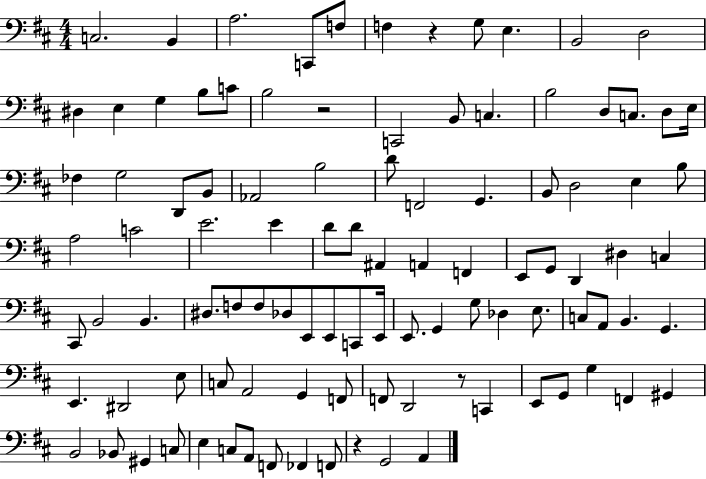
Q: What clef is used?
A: bass